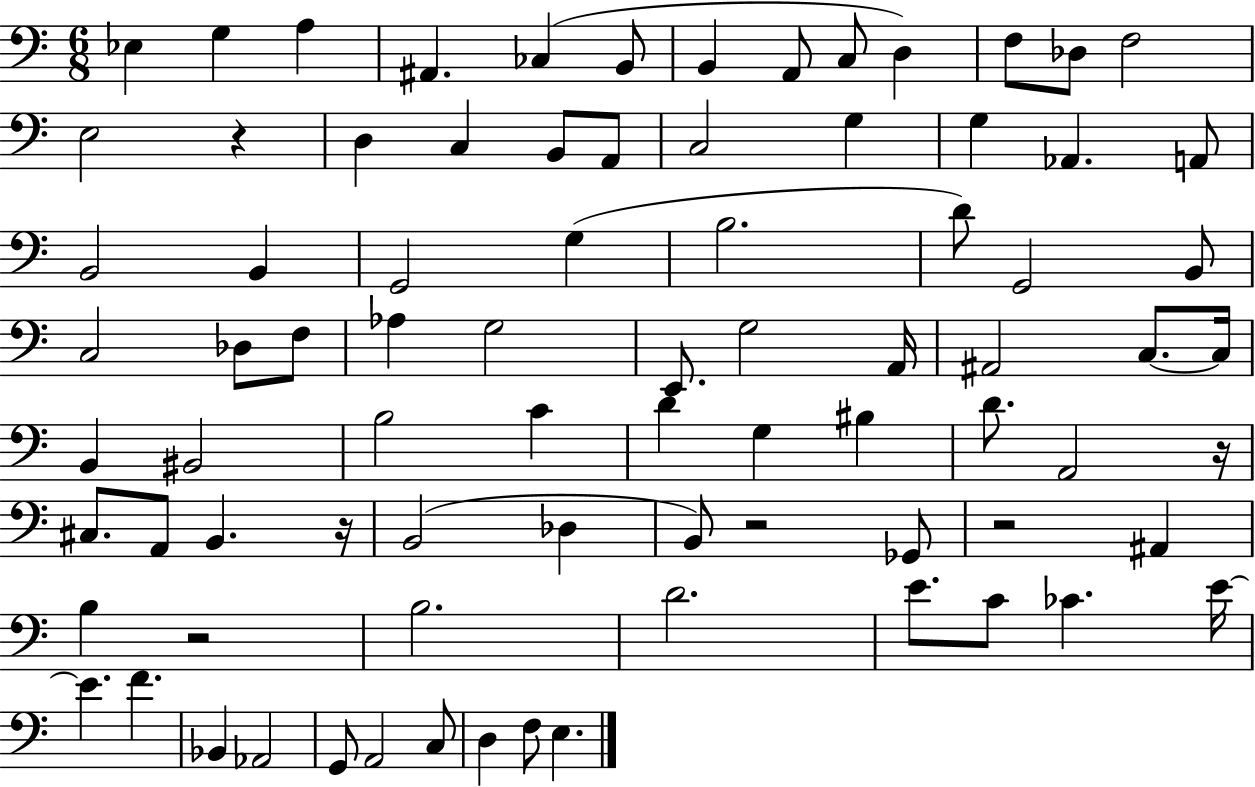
{
  \clef bass
  \numericTimeSignature
  \time 6/8
  \key c \major
  ees4 g4 a4 | ais,4. ces4( b,8 | b,4 a,8 c8 d4) | f8 des8 f2 | \break e2 r4 | d4 c4 b,8 a,8 | c2 g4 | g4 aes,4. a,8 | \break b,2 b,4 | g,2 g4( | b2. | d'8) g,2 b,8 | \break c2 des8 f8 | aes4 g2 | e,8. g2 a,16 | ais,2 c8.~ c16 | \break b,4 bis,2 | b2 c'4 | d'4 g4 bis4 | d'8. a,2 r16 | \break cis8. a,8 b,4. r16 | b,2( des4 | b,8) r2 ges,8 | r2 ais,4 | \break b4 r2 | b2. | d'2. | e'8. c'8 ces'4. e'16~ | \break e'4. f'4. | bes,4 aes,2 | g,8 a,2 c8 | d4 f8 e4. | \break \bar "|."
}